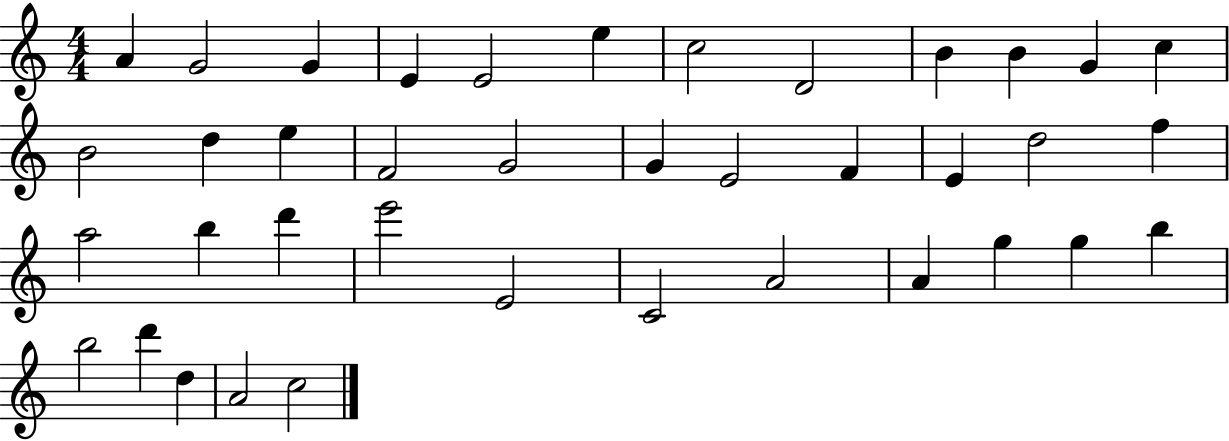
X:1
T:
M:4/4
L:1/8
K:C
A2 G4 G2 | E2 E4 e2 | c4 D4 | B2 B2 G2 c2 |
B4 d2 e2 | F4 G4 | G2 E4 F2 | E2 d4 f2 |
a4 b2 d'2 | e'4 E4 | C4 A4 | A2 g2 g2 b2 |
b4 d'2 d2 | A4 c4 |]